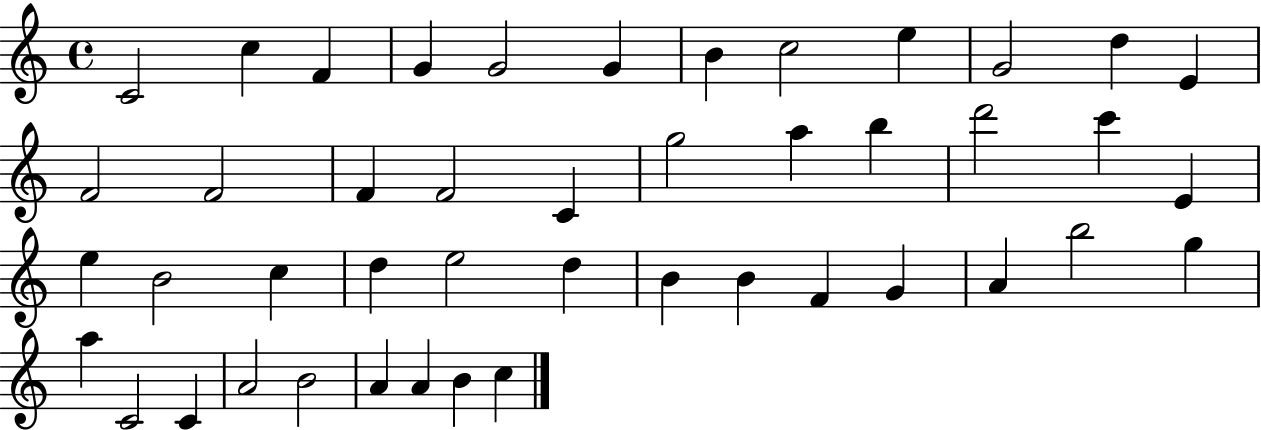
{
  \clef treble
  \time 4/4
  \defaultTimeSignature
  \key c \major
  c'2 c''4 f'4 | g'4 g'2 g'4 | b'4 c''2 e''4 | g'2 d''4 e'4 | \break f'2 f'2 | f'4 f'2 c'4 | g''2 a''4 b''4 | d'''2 c'''4 e'4 | \break e''4 b'2 c''4 | d''4 e''2 d''4 | b'4 b'4 f'4 g'4 | a'4 b''2 g''4 | \break a''4 c'2 c'4 | a'2 b'2 | a'4 a'4 b'4 c''4 | \bar "|."
}